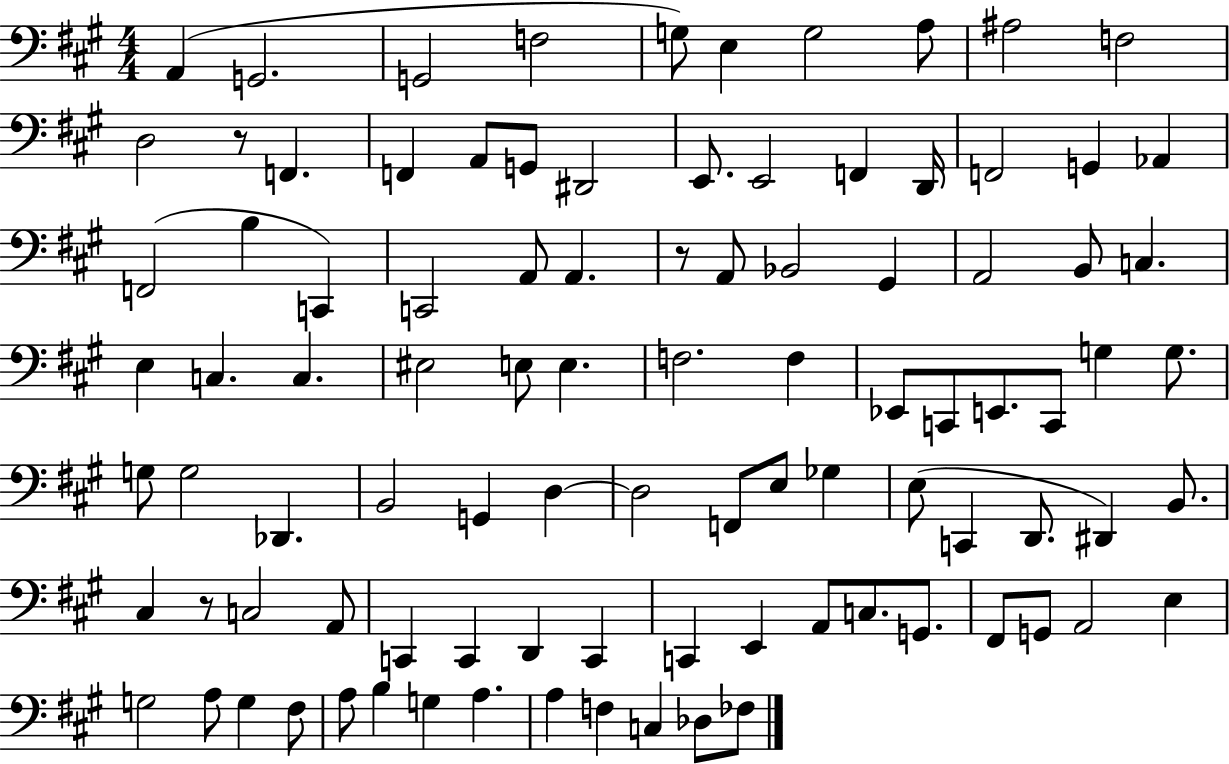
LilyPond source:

{
  \clef bass
  \numericTimeSignature
  \time 4/4
  \key a \major
  a,4( g,2. | g,2 f2 | g8) e4 g2 a8 | ais2 f2 | \break d2 r8 f,4. | f,4 a,8 g,8 dis,2 | e,8. e,2 f,4 d,16 | f,2 g,4 aes,4 | \break f,2( b4 c,4) | c,2 a,8 a,4. | r8 a,8 bes,2 gis,4 | a,2 b,8 c4. | \break e4 c4. c4. | eis2 e8 e4. | f2. f4 | ees,8 c,8 e,8. c,8 g4 g8. | \break g8 g2 des,4. | b,2 g,4 d4~ | d2 f,8 e8 ges4 | e8( c,4 d,8. dis,4) b,8. | \break cis4 r8 c2 a,8 | c,4 c,4 d,4 c,4 | c,4 e,4 a,8 c8. g,8. | fis,8 g,8 a,2 e4 | \break g2 a8 g4 fis8 | a8 b4 g4 a4. | a4 f4 c4 des8 fes8 | \bar "|."
}